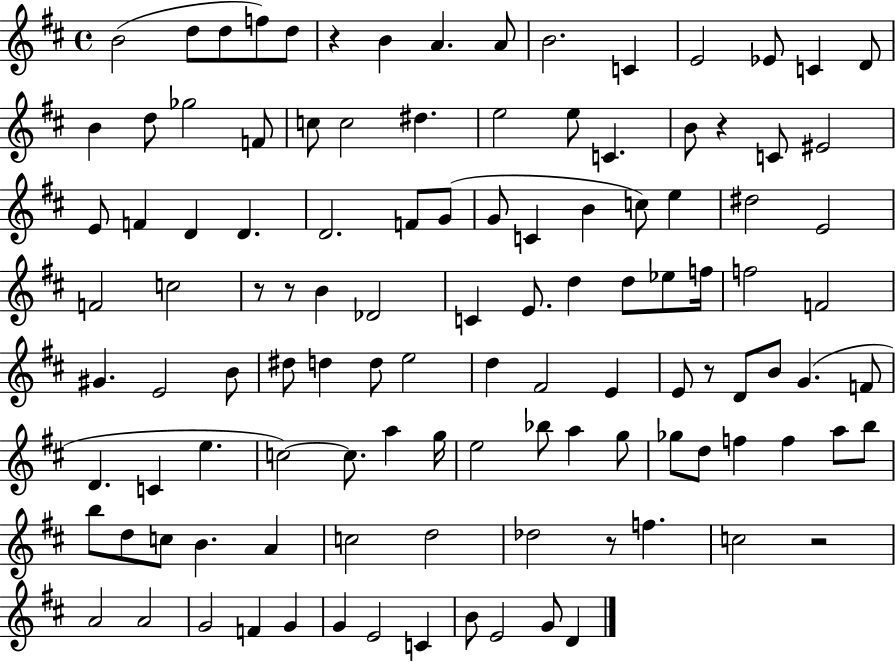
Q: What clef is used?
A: treble